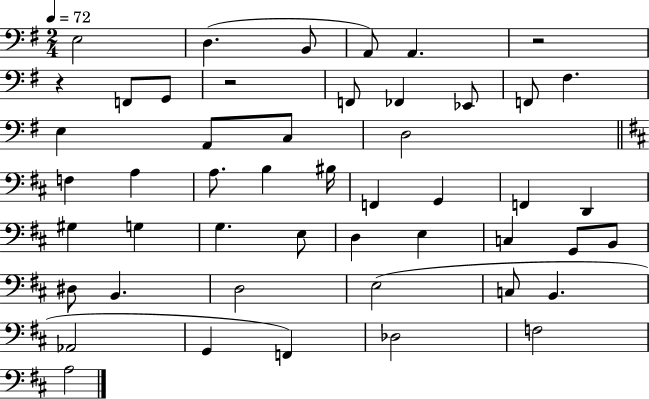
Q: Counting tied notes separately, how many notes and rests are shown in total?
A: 49